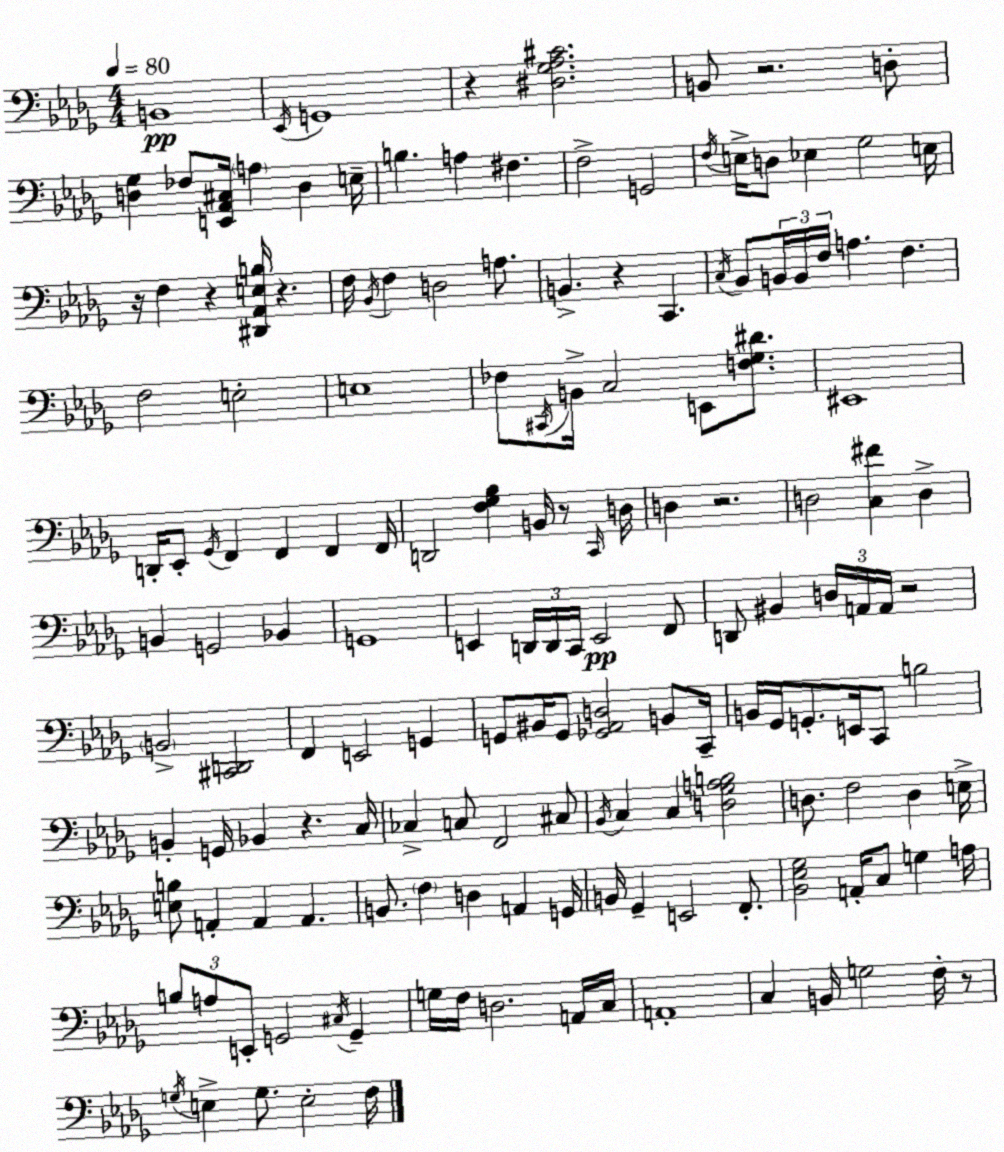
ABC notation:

X:1
T:
M:4/4
L:1/8
Q:1/4=80
K:Bbm clef=bass
!pp!=B,,8 | {/E,,/2} =G,,8 | z2 [^D,G,A,^C]6 | =B,, z6 .=D, |
[=D,G,]2 _F, [=E,,A,,^C,]/2 =A,2 =D,2 !tenuto!=E,/2 | =B,3 =A,2 ^F,3 | !accent!F,4 =G,,4 | {/F,/2} !accent!=E,/2 =D, _E,2 G,4 =E,/2 |
z/2 F,2 z2 [^D,,A,,=E,=B,]/2 z3 | F,/2 {/B,,/2} F,2 =D,4 =A,3/2 | !accent!=B,,3 z2 C,,3 | {/C,/2} B,, (3=B,,/2 =B,,/2 F,/2 =A,3 F,3 |
F,4 .=E,4 | =E,8 | _F, {/^C,,/2} !accent!=B,,/2 =C,4 =E,, [=F,G,^D]3/2 | ^E,,8 |
.=D,,/2 .E,, {/G,,/2} F,,2 F,,2 F,,2 F,,/2 | =D,,4 [F,G,B,]2 =B,,/2 z {C,,/2} =D,/2 | =D,2 z6 | =D,4 [C,^F]2 !accent!=D,2 |
=B,,2 =G,,4 _B,,2 | =G,,8 | =E,,2 (3=D,,/2 =D,,/2 C,,/2 !pp!=E,,4 F,, | =D,, ^B,,2 (3=D,/2 =A,,/2 =A,,/2 z4 |
!accent!=B,,4 [^C,,=D,,]4 | F,,2 =E,,4 =G,,2 | =G,, ^B,,/2 =G,, [_G,,A,,=D,]4 =B,, !tenuto!C,,/2 | =B,,/2 G,,/2 .=G,,3/2 =E,,/2 C,, =B,4 |
.=B,,2 =G,,/2 _B,,2 z3 C,/2 | !accent!_C,2 =C, F,,4 ^C, | {/B,,/2} C,2 C,2 [=D,G,=A,=B,]4 | =D,3/2 F,4 =D,2 !accent!=E,/2 |
[=E,=B,] .=A,,2 =A,,2 =A,,3 | =B,,3/2 F,2 =D,2 =A,,2 =G,,/2 | =B,,/2 !tenuto!G,,2 =E,,4 .F,,3/2 | [B,,E,G,]4 .=A,,/2 C, =G,2 =A,/2 |
(3=B, =A, .=E,, =G,,4 {/^C,/2} !tenuto!=G,,2 | =G,/2 F,/2 =D,6 =A,,/2 C,/2 | .=A,,8 | C,2 =B,,/2 =G,4 .F,/2 z |
{/=G,/2} !accent!=E,2 =G,3/2 .=E,4 F,/2 |]